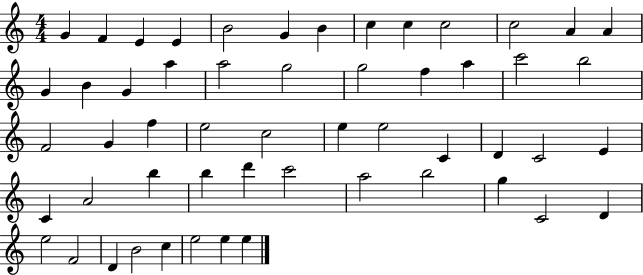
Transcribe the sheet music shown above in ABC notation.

X:1
T:
M:4/4
L:1/8
K:C
G2 F2 E2 E2 | B4 G2 B2 | c2 c2 c4 | c4 A2 A2 |
G2 B2 G2 a2 | a4 g4 | g4 f2 a2 | c'4 b4 |
F4 G2 f2 | e4 c4 | e2 e4 C2 | D2 C4 E2 |
C2 A4 b2 | b2 d'2 c'4 | a4 b4 | g2 C4 D2 |
e4 F4 | D2 B4 c2 | e4 e2 e2 |]